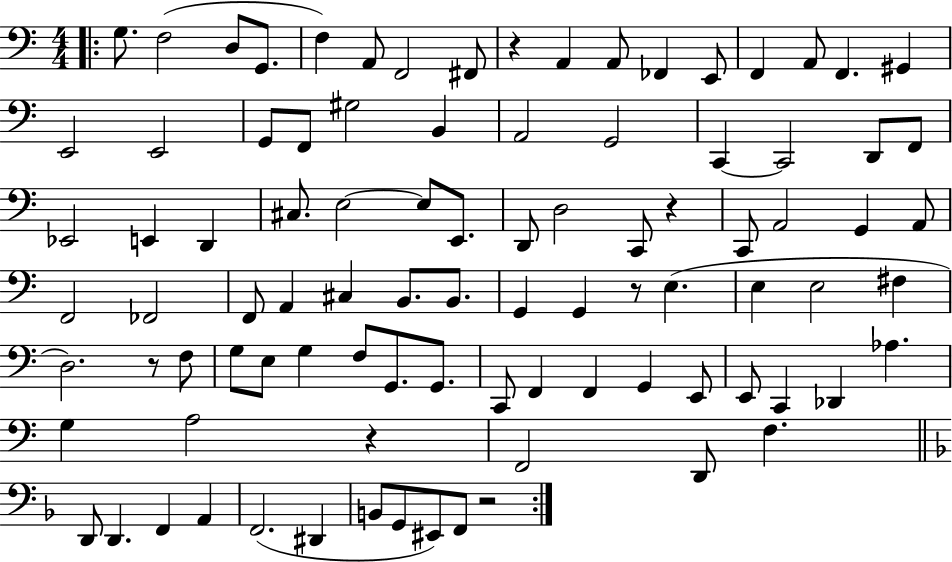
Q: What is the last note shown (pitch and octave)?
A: F2